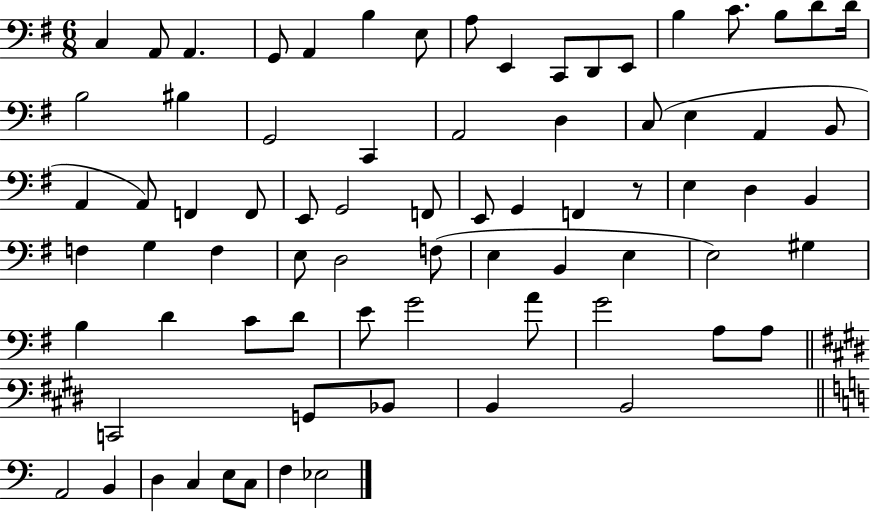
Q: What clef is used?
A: bass